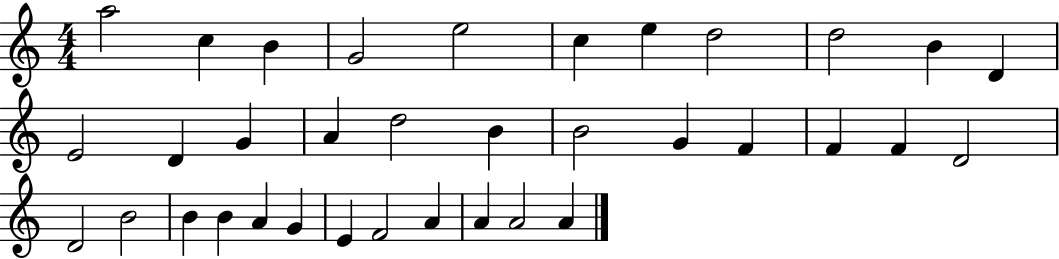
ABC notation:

X:1
T:
M:4/4
L:1/8
K:C
a4 c2 B2 | G4 e4 | c2 e2 d4 | d4 B2 D2 |
E4 D2 G2 | A2 d4 B2 | B4 G2 F2 | F2 F2 D4 |
D4 B4 | B2 B2 A2 G2 | E2 F4 A2 | A2 A4 A2 |]